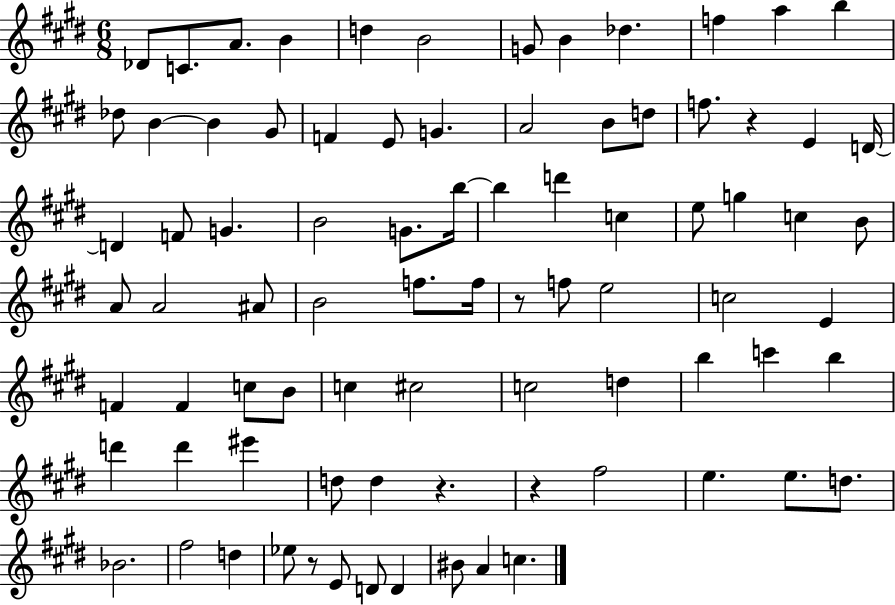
X:1
T:
M:6/8
L:1/8
K:E
_D =C3/2 A3/2 B2 | =d2 B4 | =G B2 _d3 | =f2 a2 b2 |
_d B2- B2 G | =F2 E =G3 | A4 B =d | =f3/2 z2 E2 =D/2- |
=D2 =F =G3 | B4 =G3/2 b/2- | b2 =d'2 =c2 | e =g2 =c2 B |
A A4 ^A | B4 =f3/2 =f/2 | z =f e4 | =c4 E2 |
=F2 =F2 =c B | =c2 ^c4 | =c4 =d2 | b2 =c'2 b2 |
=d'2 =d'2 ^e'2 | =d =d2 z3 | z2 f4 | e3 e3/2 =d3/2 |
_B6 | f4 =d2 | _e z =E =D =D2 | ^B A2 =c3 |]